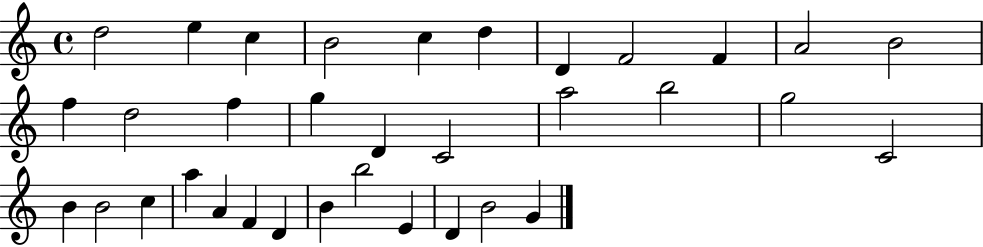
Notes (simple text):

D5/h E5/q C5/q B4/h C5/q D5/q D4/q F4/h F4/q A4/h B4/h F5/q D5/h F5/q G5/q D4/q C4/h A5/h B5/h G5/h C4/h B4/q B4/h C5/q A5/q A4/q F4/q D4/q B4/q B5/h E4/q D4/q B4/h G4/q